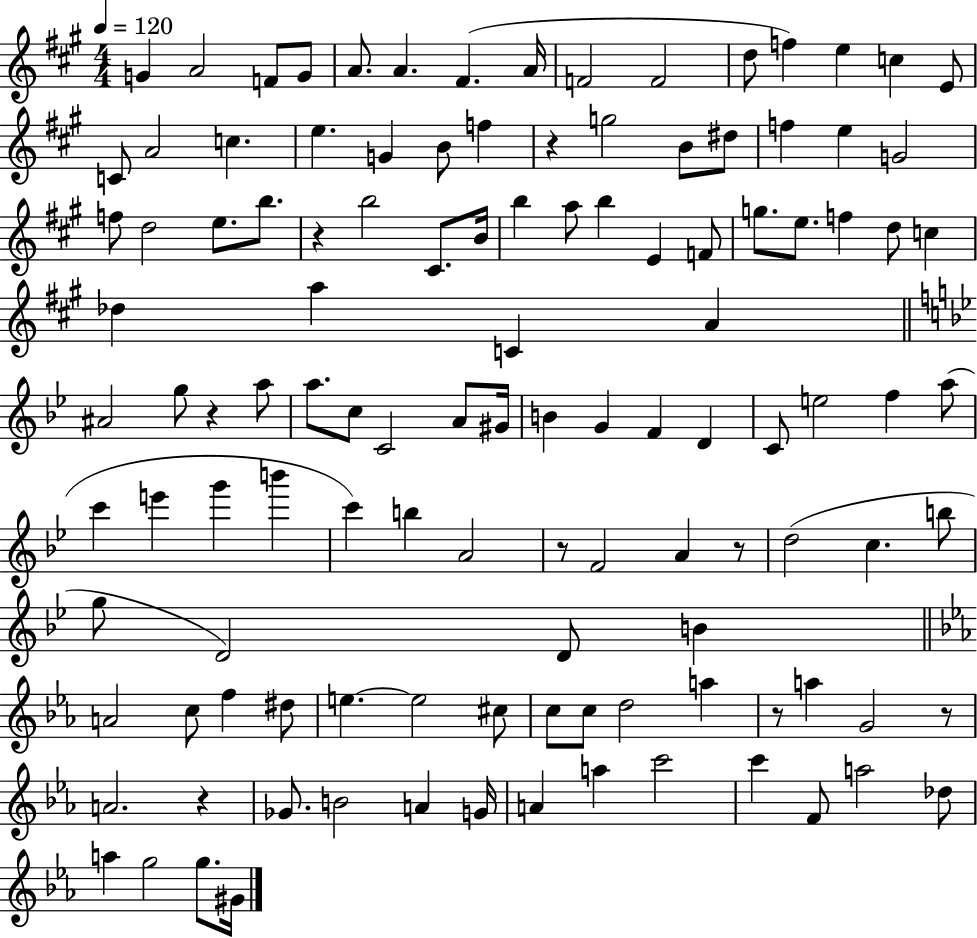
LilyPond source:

{
  \clef treble
  \numericTimeSignature
  \time 4/4
  \key a \major
  \tempo 4 = 120
  g'4 a'2 f'8 g'8 | a'8. a'4. fis'4.( a'16 | f'2 f'2 | d''8 f''4) e''4 c''4 e'8 | \break c'8 a'2 c''4. | e''4. g'4 b'8 f''4 | r4 g''2 b'8 dis''8 | f''4 e''4 g'2 | \break f''8 d''2 e''8. b''8. | r4 b''2 cis'8. b'16 | b''4 a''8 b''4 e'4 f'8 | g''8. e''8. f''4 d''8 c''4 | \break des''4 a''4 c'4 a'4 | \bar "||" \break \key bes \major ais'2 g''8 r4 a''8 | a''8. c''8 c'2 a'8 gis'16 | b'4 g'4 f'4 d'4 | c'8 e''2 f''4 a''8( | \break c'''4 e'''4 g'''4 b'''4 | c'''4) b''4 a'2 | r8 f'2 a'4 r8 | d''2( c''4. b''8 | \break g''8 d'2) d'8 b'4 | \bar "||" \break \key ees \major a'2 c''8 f''4 dis''8 | e''4.~ e''2 cis''8 | c''8 c''8 d''2 a''4 | r8 a''4 g'2 r8 | \break a'2. r4 | ges'8. b'2 a'4 g'16 | a'4 a''4 c'''2 | c'''4 f'8 a''2 des''8 | \break a''4 g''2 g''8. gis'16 | \bar "|."
}